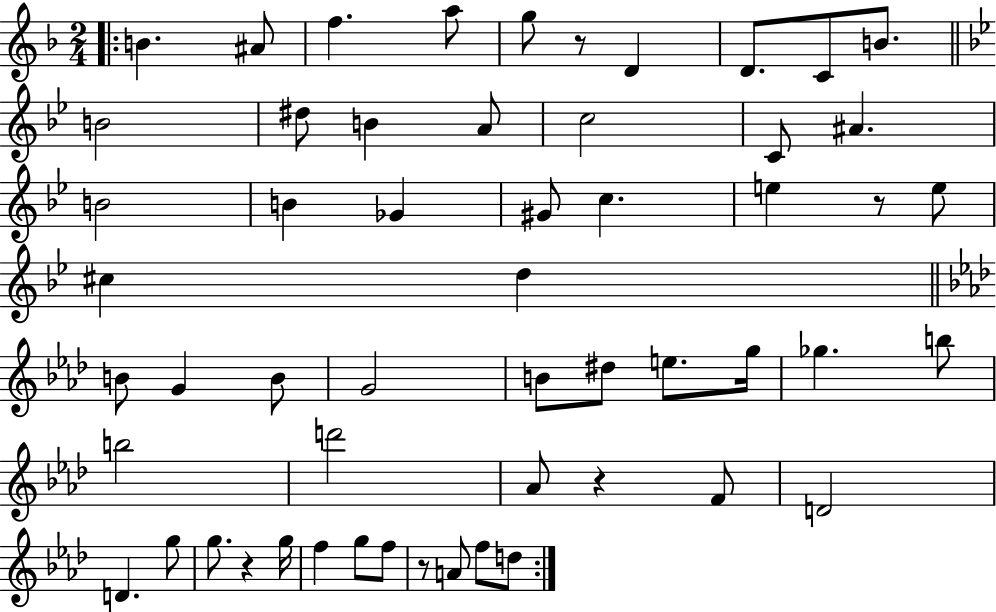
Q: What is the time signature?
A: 2/4